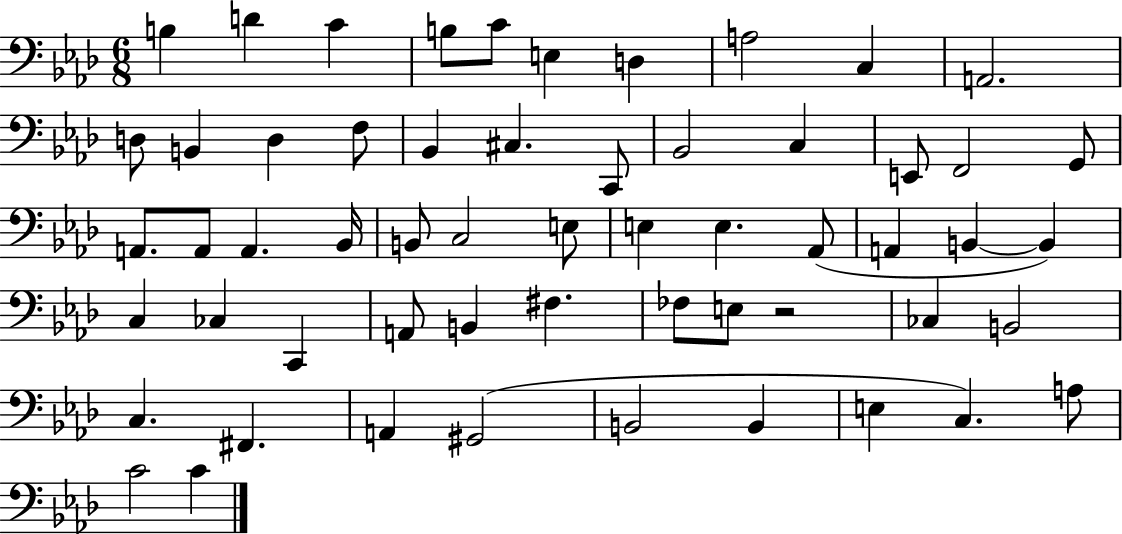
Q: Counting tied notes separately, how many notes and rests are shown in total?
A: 57